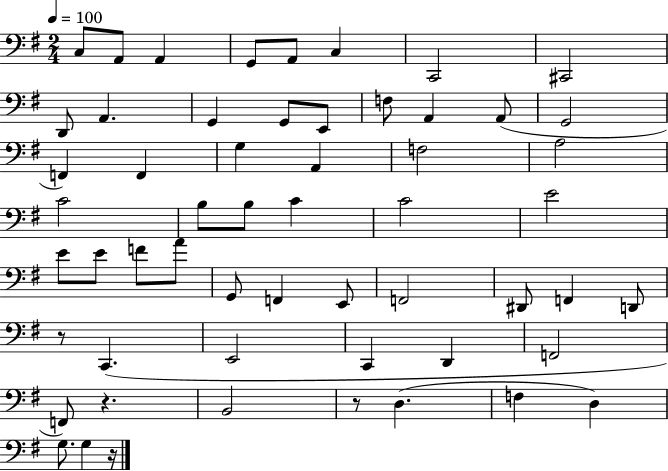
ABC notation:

X:1
T:
M:2/4
L:1/8
Q:1/4=100
K:G clef=bass
C, A,, A,,2 | G,, A,, C,2 | C,,4 | ^C,,4 |
D,, A,,3 | G,,2 G,, E,, | =F, A,,2 (A,, | G,,4 |
=F,,2) =F,,2 | G,2 A,,2 | =F,4 | A,4 |
C4 | B, B, C2 | C4 | E4 |
E E =F A | G,, =F,,2 E,, | =F,,4 | ^D,, =F,,2 =D,, |
z (C,,3 | E,,4 | C,,2 D,,2 | =F,,4 |
=F,,) z3 | B,,4 | z (D,3 | =F,2 D,2) |
G,3/2 G,2 z/2 |]